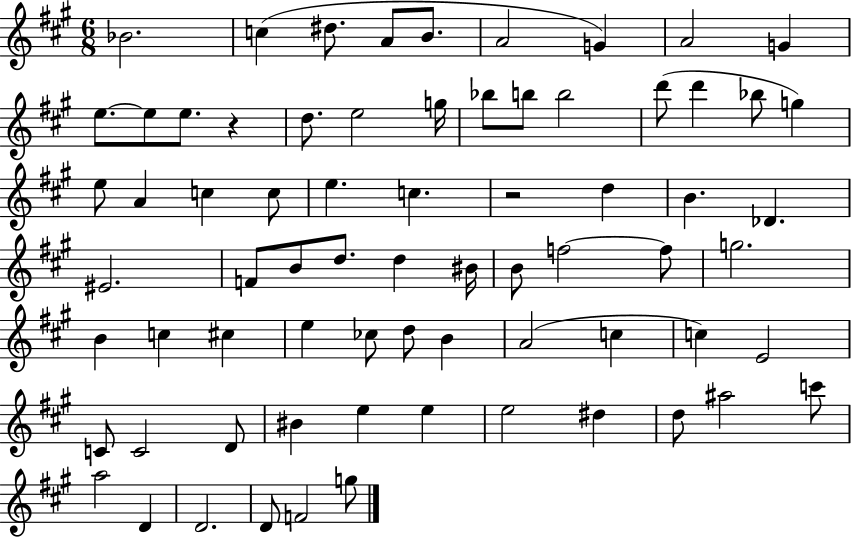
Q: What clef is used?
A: treble